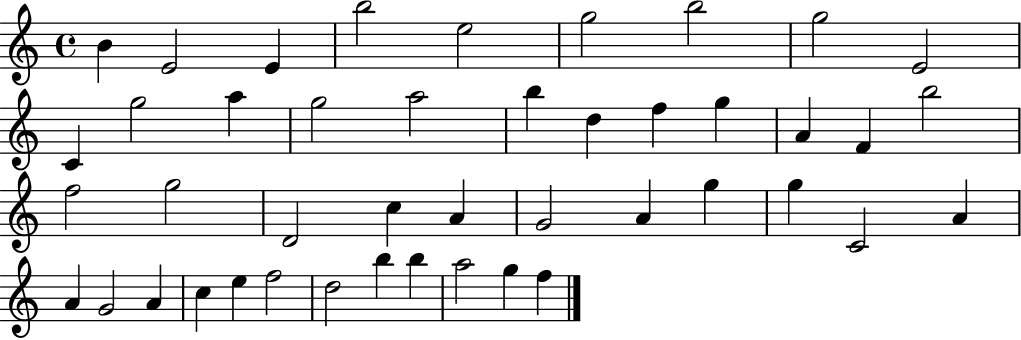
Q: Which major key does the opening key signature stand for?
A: C major